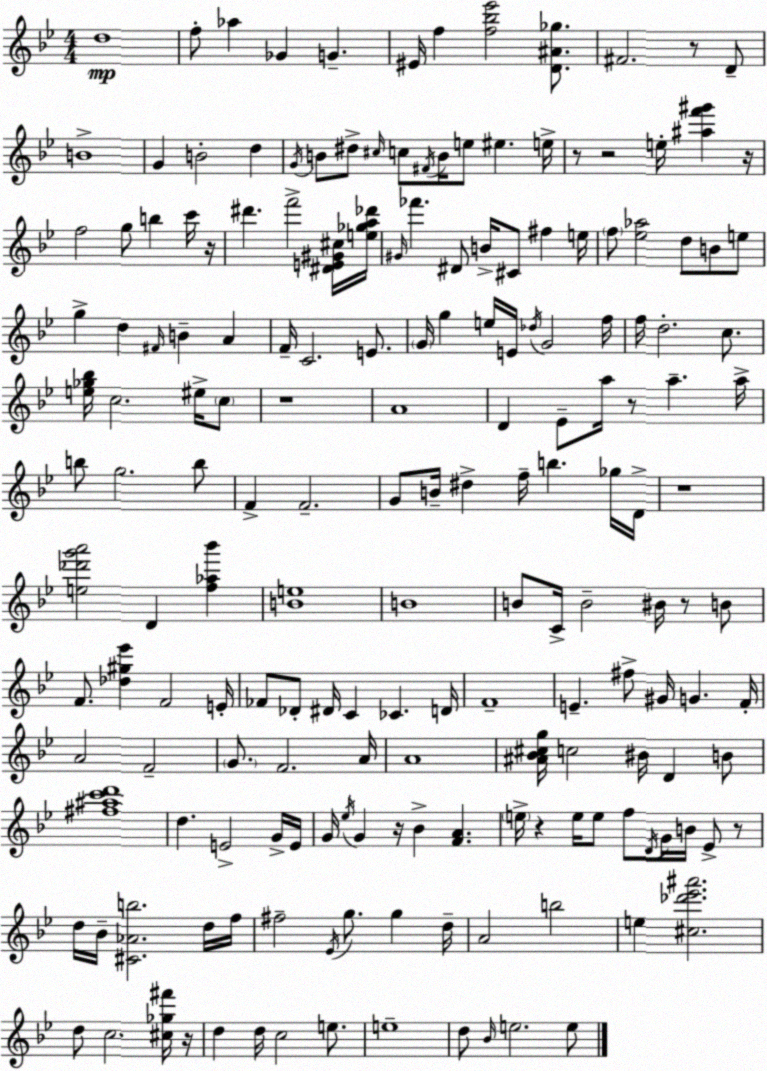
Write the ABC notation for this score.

X:1
T:
M:4/4
L:1/8
K:Bb
!mp!d8 | .f _a2 _G2 !tenuto!=G3 | ^E/2 f2 [fb_e']4 [D^A_g]3/2 | ^F6 z !tenuto!D |
!accent!=B8 | G2 .=B4 d2 | {/G/2} =B !accent!^d {^c/2} =c {/^F/2} =B/2 =e ^e3 !accent!=e/2 | z z4 .=e/2 [^af'^g']2 z/2 |
f4 g =b2 c'/2 z/2 | ^d'3 !accent!f'4 [^D=E^G^c]/2 [=e_ga_d']/2 | {^G/2} _f'3 ^D !accent!=B/2 ^C ^f2 =e/2 | f [e_a]4 d =B =e |
!accent!g2 d2 {^F/2} !tenuto!=B2 A2 | !tenuto!F/2 C6 =E3/2 | G/2 g2 =e/2 =E/2 {/_d/2} G4 f/2 | f/2 .d6 c3/2 |
[=e_gb]/2 c6 !accent!^e/2 c | z8 | A8 | D2 !tenuto!E a/2 z !tenuto!a3 !accent!a/2 |
=b g6 =b | !accent!F2 !tenuto!F6 | G !tenuto!=B/2 !accent!^d2 !tenuto!f/2 =b3 _g/2 !accent!=D/2 | z8 |
[=e_d'g'a']4 =D2 [f_ab']2 | [=B=e]8 | =B8 | =B !accent!C/2 !tenuto!=B4 ^B/2 z =B |
F3/2 [_d^ge']2 F4 .=E/2 | _F ._D ^D/2 C2 _C3 =D/2 | !tenuto!F8 | !tenuto!=E3 !accent!^f ^G/2 =G3 .=F/2 |
A4 !tenuto!F4 | G3/2 F6 A/2 | A8 | [^AB^cg]/2 =c4 ^B/2 D2 =B |
[^f^ac'd']8 | d3 !accent!=E4 !accent!G/2 =E/2 | G/2 {/e/2} G2 z/2 !accent!B2 [FA]3 | !accent!=e/2 z2 =e/2 =e f {/D/2} G/2 =B/2 !accent!_E z |
d/2 !tenuto!B/2 [^C_A=b]6 d/2 f/2 | !tenuto!^f4 {/E/2} g3/2 g2 !tenuto!d/2 | A4 =b4 | =e2 [^c_d'_e'^a']6 |
d c6 [^c_g^f']/2 z/2 | d2 d/2 c4 =e3/2 | !tenuto!=e8 | d {B/2} =e6 =e |]